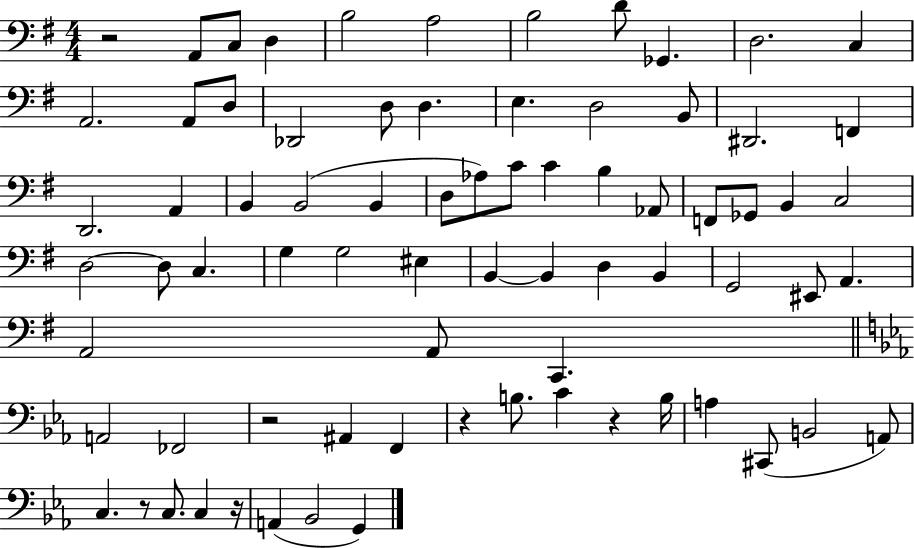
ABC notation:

X:1
T:
M:4/4
L:1/8
K:G clef=bass
z4 A,, C, D,2 | B,4 A,4 | B,4 D _G,,3 | D,6 C,2 |
A,,6 A,, D, | _D,,4 =D, =D,3 | E,3 D,4 B,, | ^D,,6 =F,,2 |
D,,6 A,,2 | B,,2 (B,,4 B,,2 | D, _A,) C C2 B,2 _A,, | =F,, _G,, B,,2 C,4 |
D,4- D, C,3 | G,2 G,4 ^E,2 | B,,2- B,,2 D,2 B,,2 | G,,4 ^E,, A,,3 |
A,,4 A,, C,,3 ||
K:Cm clef=bass
=A,,4 _F,,4 | z4 ^A,,2 F,,2 | z2 =B,3/2 C2 z2 =B,/2 | =A,2 (^C,, =B,,4 =A,,) |
C,3 z C,3/2 C,2 z/2 | (=A,,2 B,,4 G,,2) |]